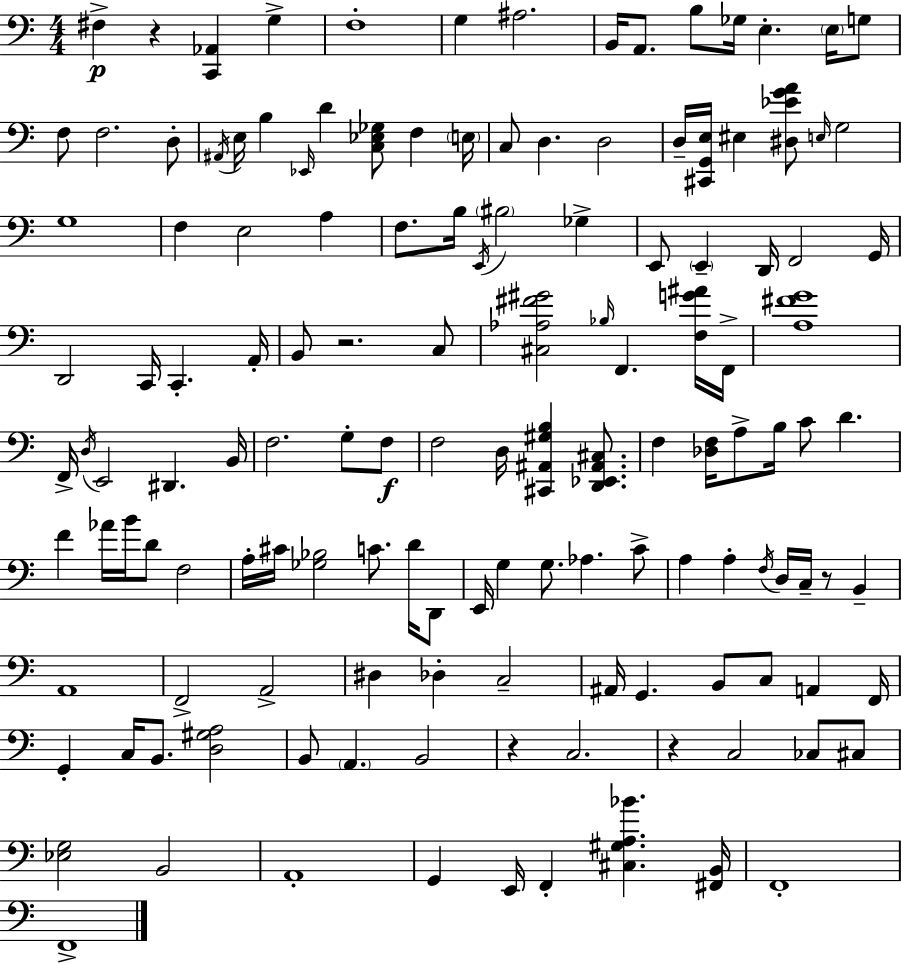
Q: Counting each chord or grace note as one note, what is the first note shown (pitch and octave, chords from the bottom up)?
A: F#3